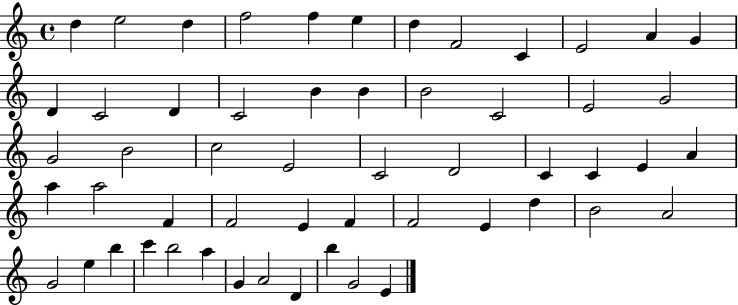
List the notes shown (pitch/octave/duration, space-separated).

D5/q E5/h D5/q F5/h F5/q E5/q D5/q F4/h C4/q E4/h A4/q G4/q D4/q C4/h D4/q C4/h B4/q B4/q B4/h C4/h E4/h G4/h G4/h B4/h C5/h E4/h C4/h D4/h C4/q C4/q E4/q A4/q A5/q A5/h F4/q F4/h E4/q F4/q F4/h E4/q D5/q B4/h A4/h G4/h E5/q B5/q C6/q B5/h A5/q G4/q A4/h D4/q B5/q G4/h E4/q